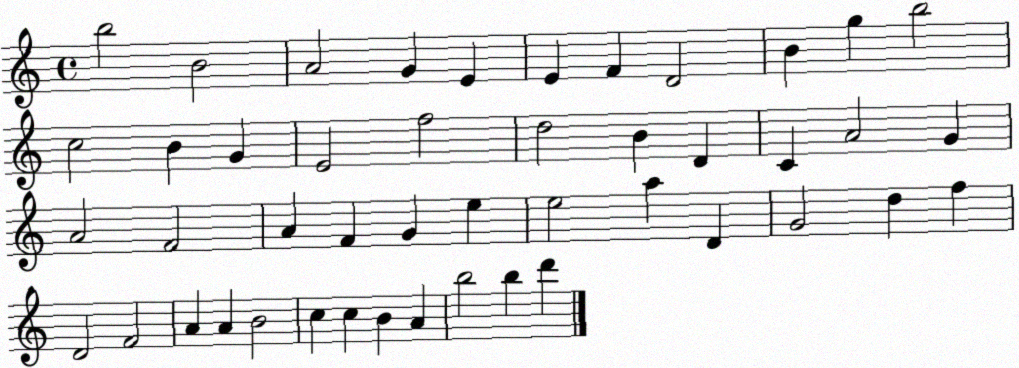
X:1
T:
M:C
L:1/8
K:C
b4 B4 | A4 G2 E2 | E2 F2 D4 | B2 g2 b4 |
c4 B2 G2 | E4 f4 | d4 B2 D2 | C2 A4 G2 |
A4 F4 | A2 F2 G2 e2 | e4 a2 D2 | G4 d2 f2 |
D4 F4 | A2 A2 B4 | c2 c2 B2 A2 | b4 b2 d'2 |]